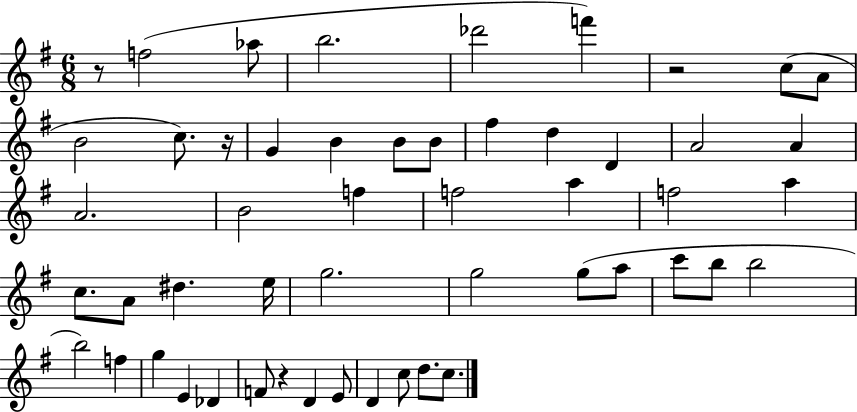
X:1
T:
M:6/8
L:1/8
K:G
z (=f4 _a | b6 | _d'4 =f'2) | z4 (c A |
B4 c3/2) z/2 | G2 B2 B B | f2 d2 D2 | A4 A2 |
A6 | B4 =f2 | =f4 a2 | =f4 a2 |
c3/2 A ^d3 e/2 | g6 | g4 (g a | c' b b4 |
b4) =f2 | g2 E2 _D2 | =F z2 D2 E | D2 c d3/2 c3/2 |]